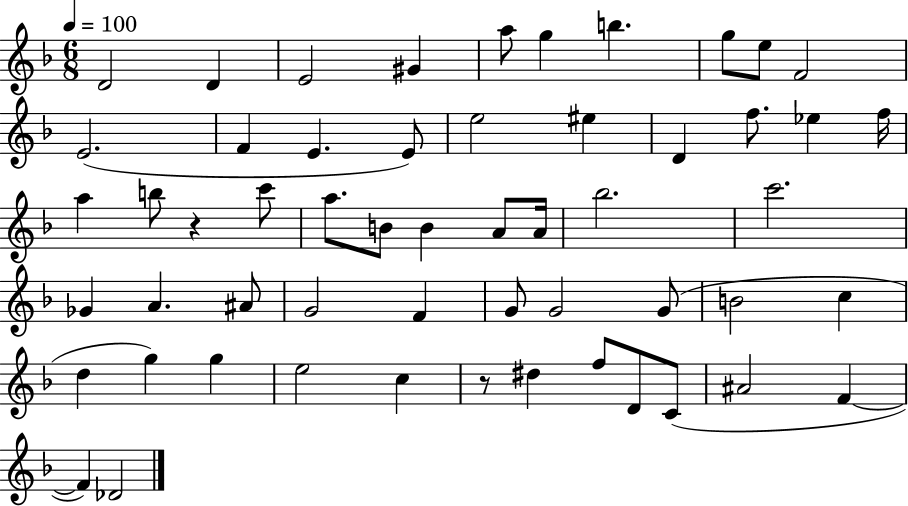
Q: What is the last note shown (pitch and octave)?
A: Db4